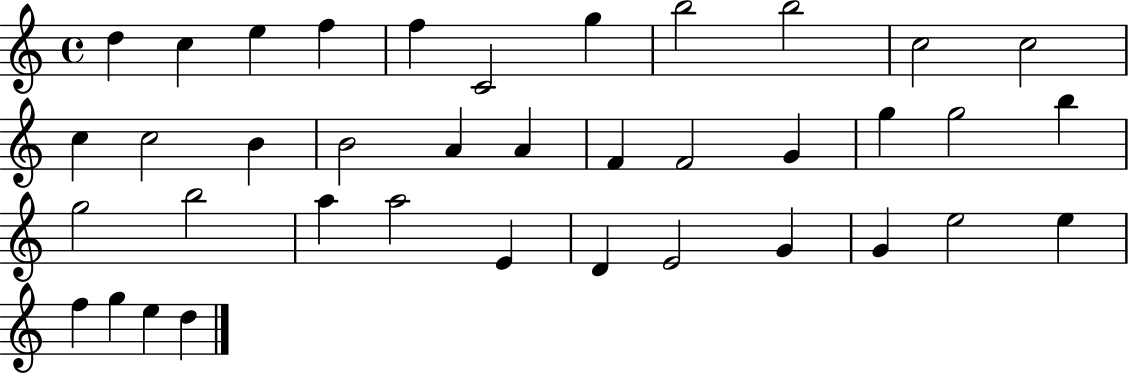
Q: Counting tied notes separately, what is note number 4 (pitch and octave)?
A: F5